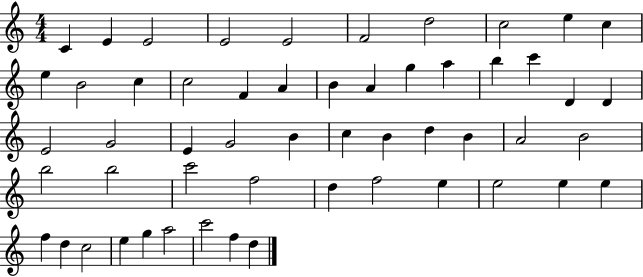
X:1
T:
M:4/4
L:1/8
K:C
C2 E2 E4 | E4 E4 | F4 d4 | c4 e2 c2 |
e2 B4 c2 | c4 F2 A2 | B2 A2 g2 a2 | b2 c'2 D2 D2 |
E4 G4 | E2 G4 B2 | c2 B2 d2 B2 | A4 B4 |
b4 b4 | c'4 f4 | d2 f4 e2 | e4 e2 e2 |
f2 d2 c4 | e2 g2 a4 | c'4 f2 d2 |]